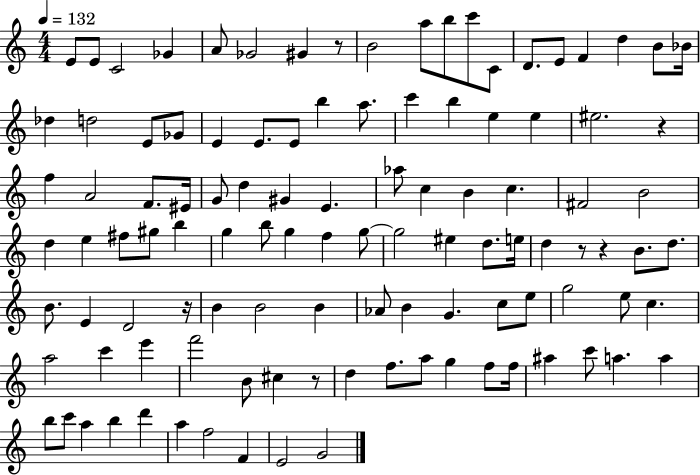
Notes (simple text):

E4/e E4/e C4/h Gb4/q A4/e Gb4/h G#4/q R/e B4/h A5/e B5/e C6/e C4/e D4/e. E4/e F4/q D5/q B4/e Bb4/s Db5/q D5/h E4/e Gb4/e E4/q E4/e. E4/e B5/q A5/e. C6/q B5/q E5/q E5/q E#5/h. R/q F5/q A4/h F4/e. E#4/s G4/e D5/q G#4/q E4/q. Ab5/e C5/q B4/q C5/q. F#4/h B4/h D5/q E5/q F#5/e G#5/e B5/q G5/q B5/e G5/q F5/q G5/e G5/h E#5/q D5/e. E5/s D5/q R/e R/q B4/e. D5/e. B4/e. E4/q D4/h R/s B4/q B4/h B4/q Ab4/e B4/q G4/q. C5/e E5/e G5/h E5/e C5/q. A5/h C6/q E6/q F6/h B4/e C#5/q R/e D5/q F5/e. A5/e G5/q F5/e F5/s A#5/q C6/e A5/q. A5/q B5/e C6/e A5/q B5/q D6/q A5/q F5/h F4/q E4/h G4/h